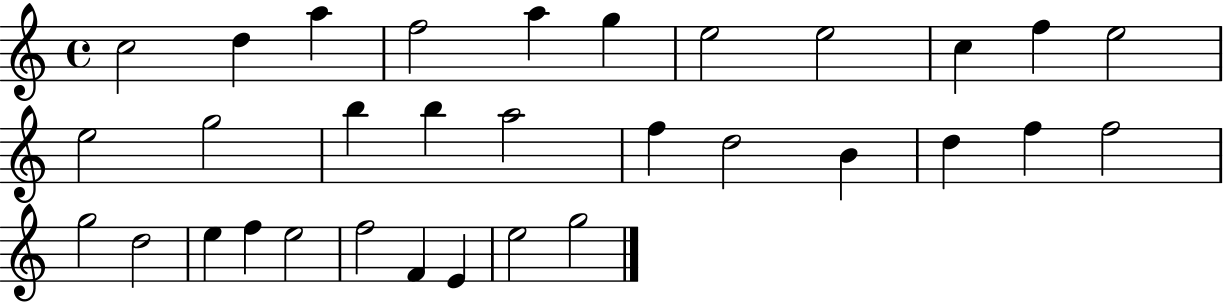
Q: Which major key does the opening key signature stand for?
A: C major